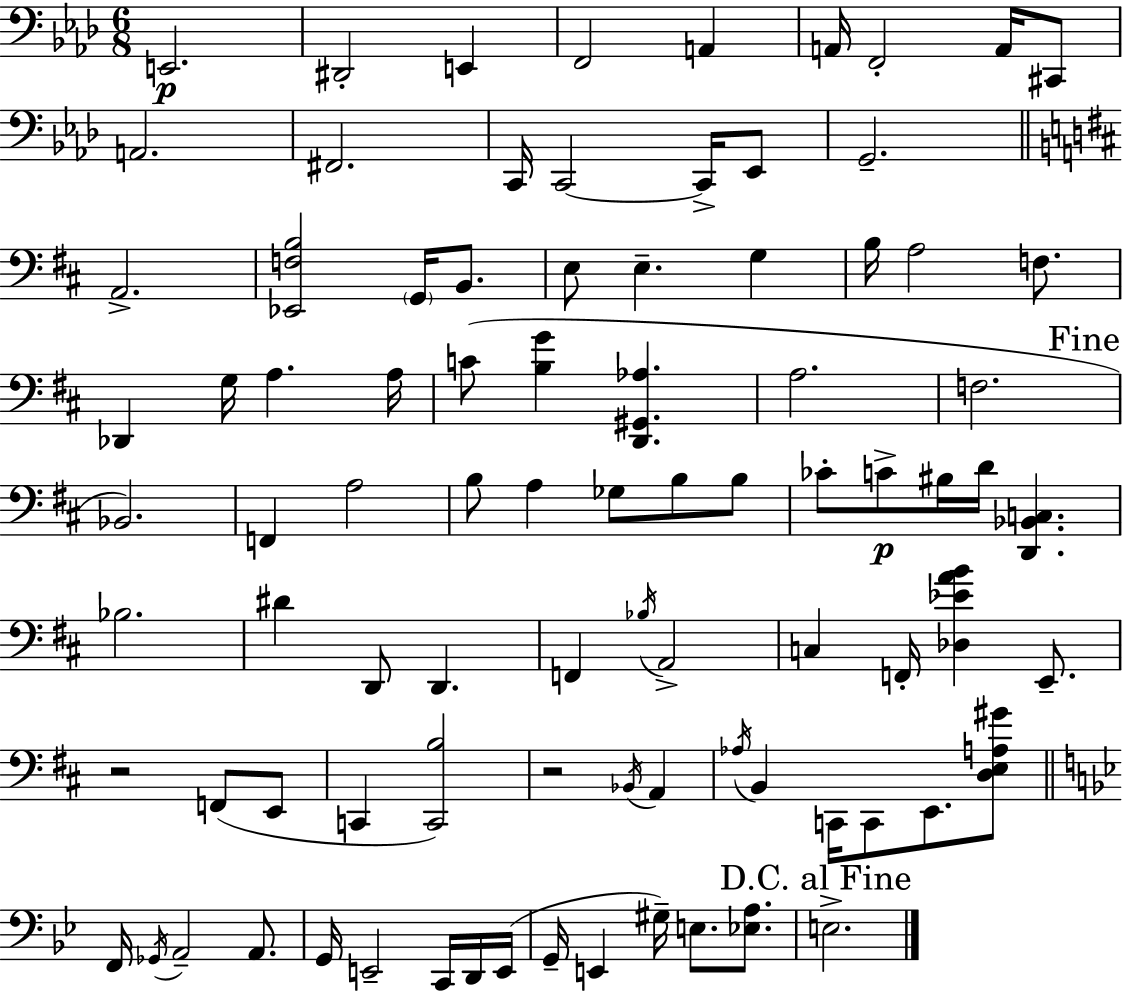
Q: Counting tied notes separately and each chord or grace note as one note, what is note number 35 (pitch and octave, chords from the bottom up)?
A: F3